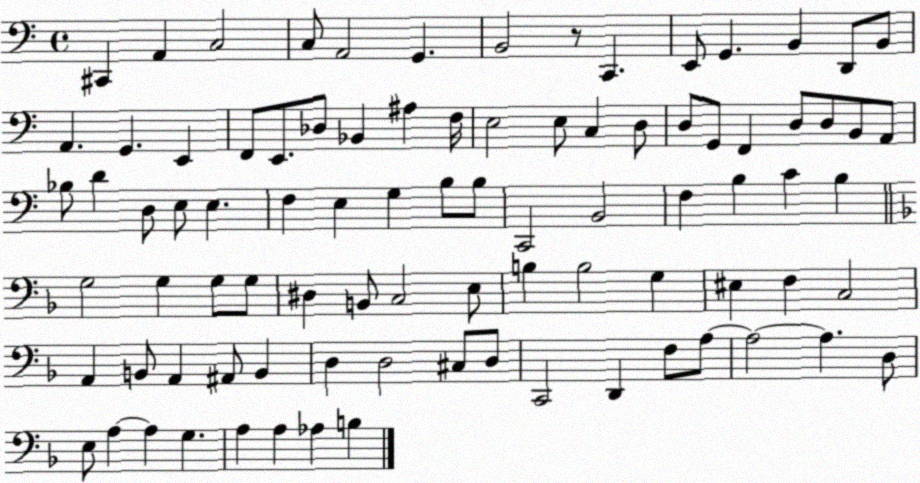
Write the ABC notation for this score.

X:1
T:
M:C
L:1/8
K:C clef=bass
^C,,2 A,,2 =C,4 | C, A,,4 G,,3 | B,,4 z C,,3 | E,, G,,3 B,,2 D,, B,, |
A,,3 G,,3 E,,2 | F,, E,,3/2 _D, _B,,2 ^A,2 F,/2 | E,4 E, C,2 D, | D, G,, F,,2 D, D, B,, A,, |
_B, D2 D, E, E,3 | F,2 E,2 G,2 B, B, | C,,4 B,,4 | F,2 B,2 C2 B,2 ||
K:F clef=bass
G,4 G,2 G, G, | ^D,2 =B,, C,4 E, | =B,2 =B,4 G,2 | ^E,2 F,2 C,4 |
A,,2 =B,, A,,2 ^A,, =B,,2 | D,2 D,4 ^C, D, | C,,4 D,,2 F, A,- | A,4- A,3 D, |
E, A,2- A,2 G,3 | A,2 A,2 _A,2 =B,2 |]